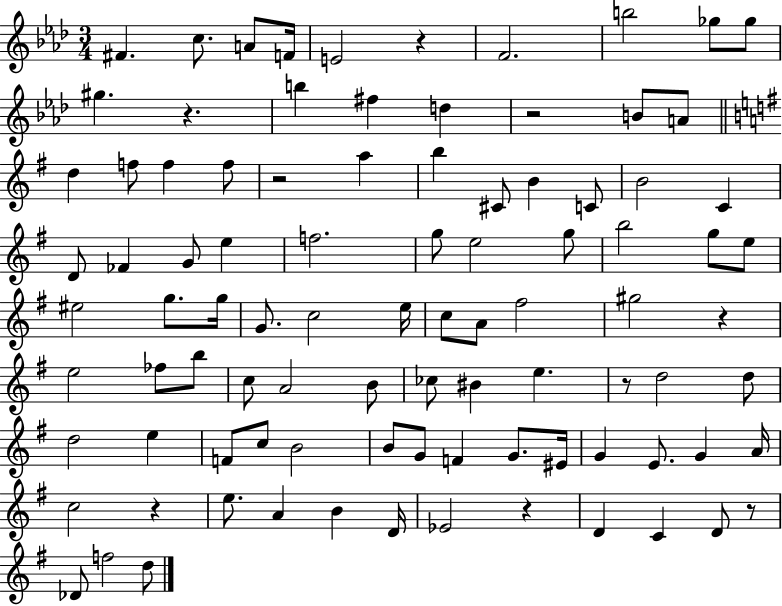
F#4/q. C5/e. A4/e F4/s E4/h R/q F4/h. B5/h Gb5/e Gb5/e G#5/q. R/q. B5/q F#5/q D5/q R/h B4/e A4/e D5/q F5/e F5/q F5/e R/h A5/q B5/q C#4/e B4/q C4/e B4/h C4/q D4/e Fb4/q G4/e E5/q F5/h. G5/e E5/h G5/e B5/h G5/e E5/e E#5/h G5/e. G5/s G4/e. C5/h E5/s C5/e A4/e F#5/h G#5/h R/q E5/h Fb5/e B5/e C5/e A4/h B4/e Cb5/e B#4/q E5/q. R/e D5/h D5/e D5/h E5/q F4/e C5/e B4/h B4/e G4/e F4/q G4/e. E#4/s G4/q E4/e. G4/q A4/s C5/h R/q E5/e. A4/q B4/q D4/s Eb4/h R/q D4/q C4/q D4/e R/e Db4/e F5/h D5/e